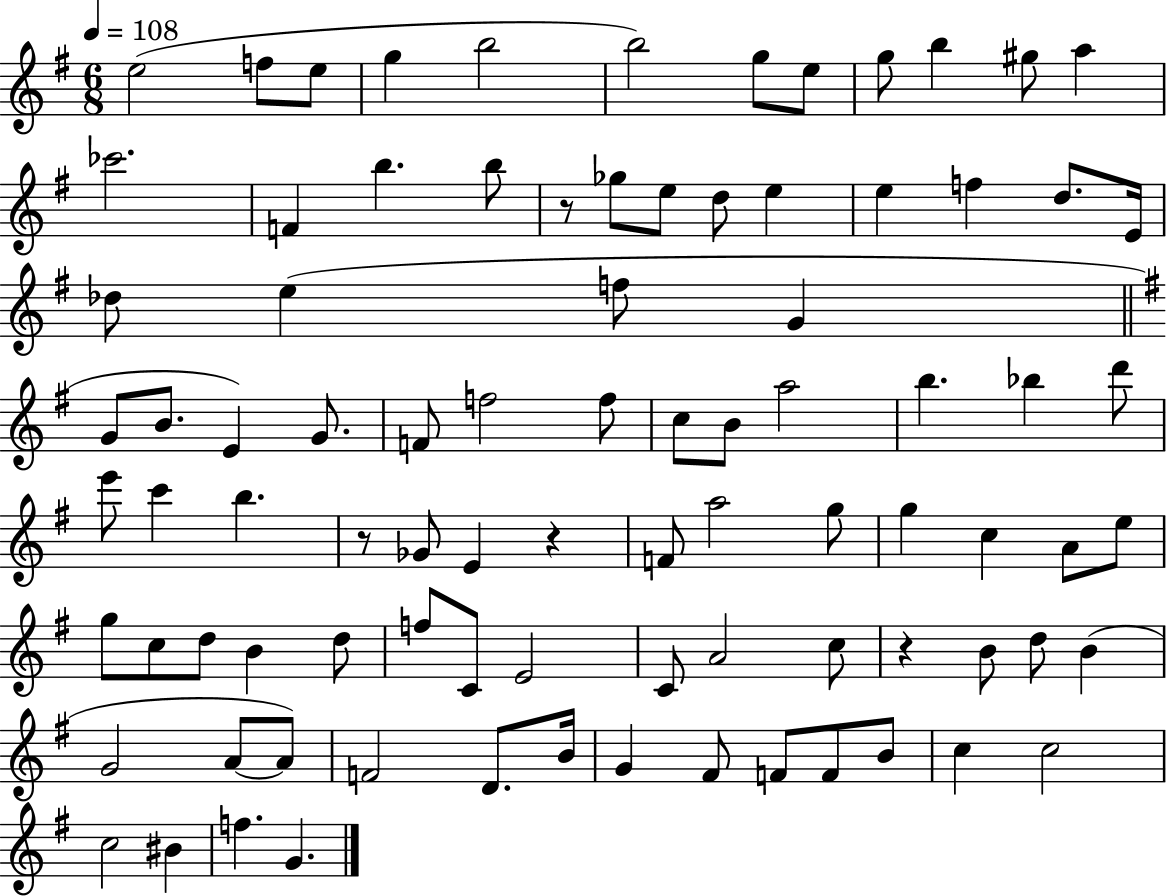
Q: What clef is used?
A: treble